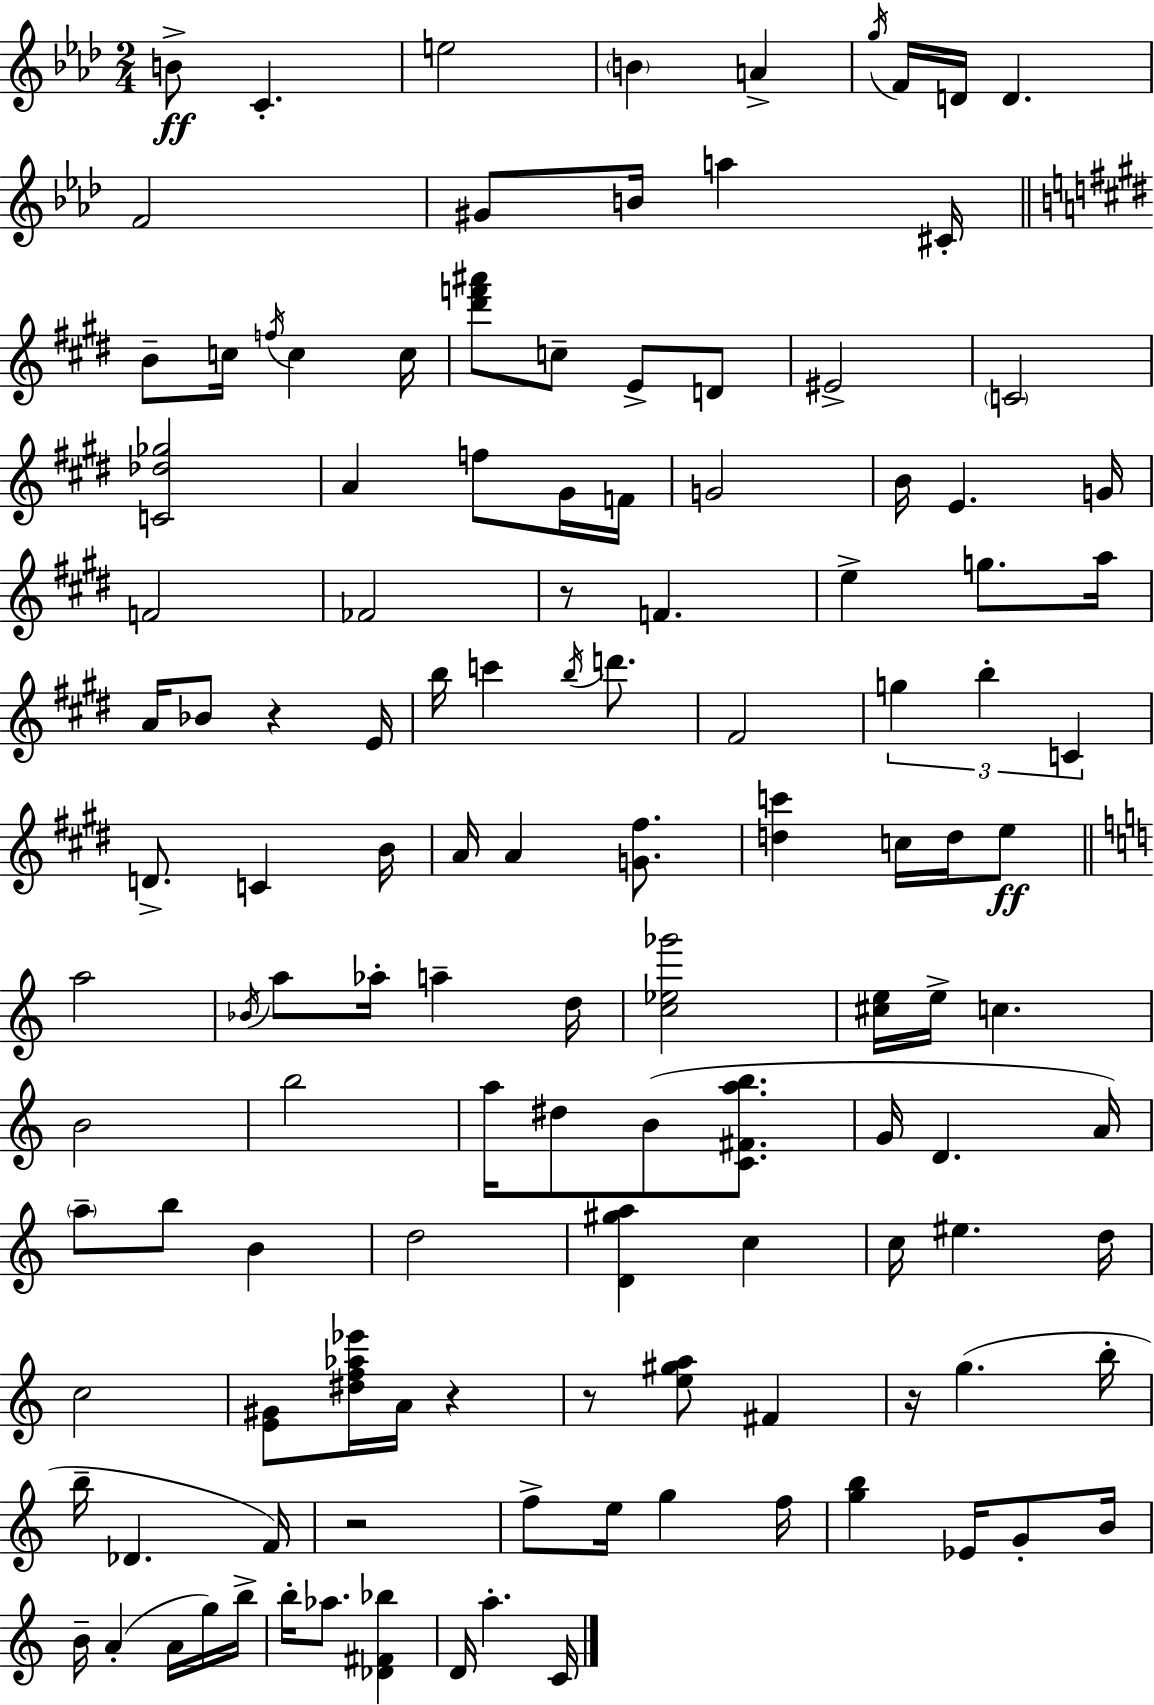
{
  \clef treble
  \numericTimeSignature
  \time 2/4
  \key aes \major
  b'8->\ff c'4.-. | e''2 | \parenthesize b'4 a'4-> | \acciaccatura { g''16 } f'16 d'16 d'4. | \break f'2 | gis'8 b'16 a''4 cis'16-. | \bar "||" \break \key e \major b'8-- c''16 \acciaccatura { f''16 } c''4 c''16 | <dis''' f''' ais'''>8 c''8-- e'8-> d'8 | eis'2-> | \parenthesize c'2 | \break <c' des'' ges''>2 | a'4 f''8 gis'16 f'16 | g'2 | b'16 e'4. g'16 | \break f'2 | fes'2 | r8 f'4. | e''4-> g''8. a''16 | \break a'16 bes'8 r4 e'16 | b''16 c'''4 \acciaccatura { b''16 } d'''8. | fis'2 | \tuplet 3/2 { g''4 b''4-. c'4 } | \break d'8.-> c'4 b'16 | a'16 a'4 <g' fis''>8. | <d'' c'''>4 c''16 d''16 e''8\ff | \bar "||" \break \key c \major a''2 | \acciaccatura { bes'16 } a''8 aes''16-. a''4-- d''16 | <c'' ees'' ges'''>2 | <cis'' e''>16 e''16-> c''4. | \break b'2 | b''2 | a''16 dis''8 b'8( <c' fis' a'' b''>8. | g'16 d'4. a'16) | \break \parenthesize a''8-- b''8 b'4 | d''2 | <d' gis'' a''>4 c''4 | c''16 eis''4. d''16 | \break c''2 | <e' gis'>8 <dis'' f'' aes'' ees'''>16 a'16 r4 | r8 <e'' gis'' a''>8 fis'4 | r16 g''4.( b''16-. | \break b''16-- des'4. f'16) | r2 | f''8-> e''16 g''4 f''16 | <g'' b''>4 ees'16 g'8-. b'16 | \break b'16-- a'4-.( a'16 g''16) b''16-> | b''16-. aes''8. <des' fis' bes''>4 | d'16 a''4.-. c'16 | \bar "|."
}